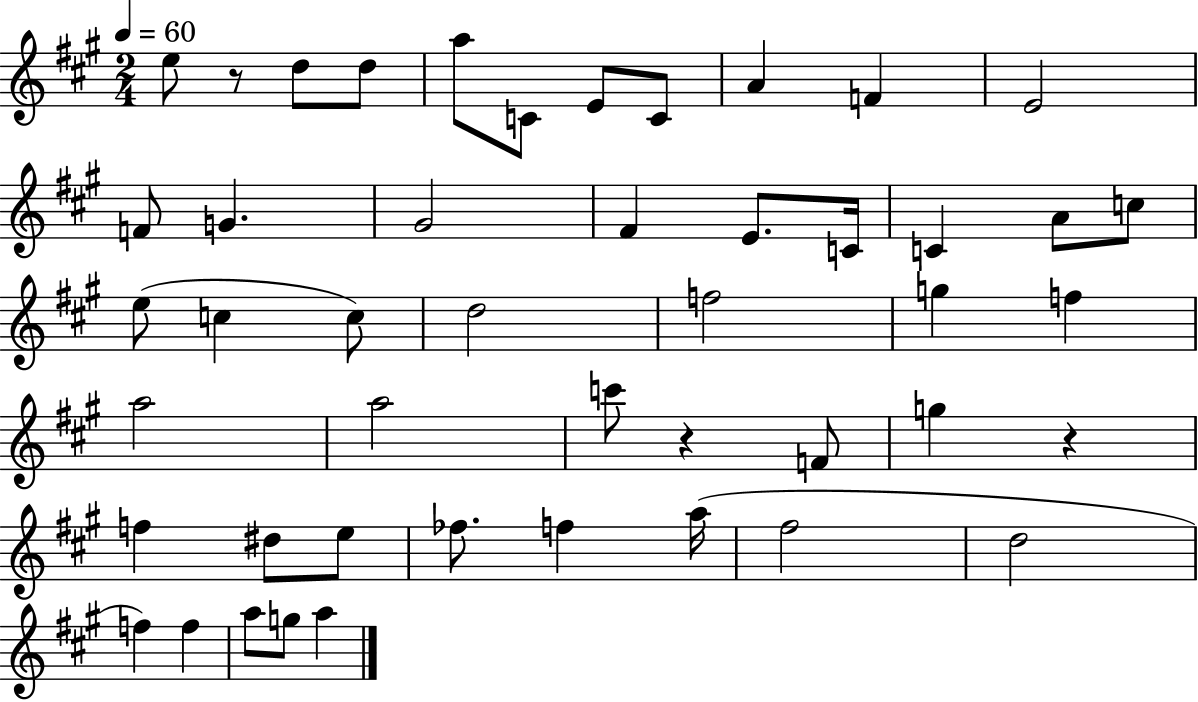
E5/e R/e D5/e D5/e A5/e C4/e E4/e C4/e A4/q F4/q E4/h F4/e G4/q. G#4/h F#4/q E4/e. C4/s C4/q A4/e C5/e E5/e C5/q C5/e D5/h F5/h G5/q F5/q A5/h A5/h C6/e R/q F4/e G5/q R/q F5/q D#5/e E5/e Fb5/e. F5/q A5/s F#5/h D5/h F5/q F5/q A5/e G5/e A5/q